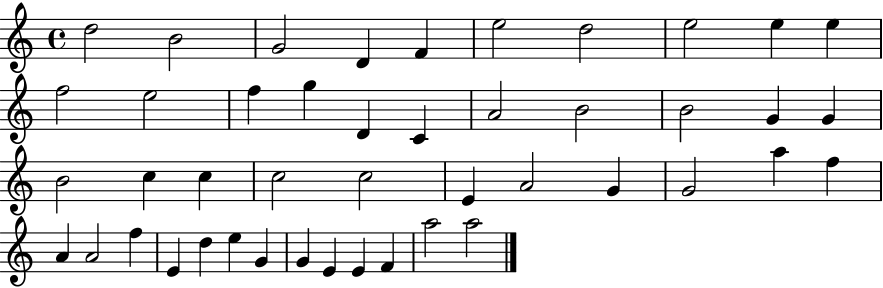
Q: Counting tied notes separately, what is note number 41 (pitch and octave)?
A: E4